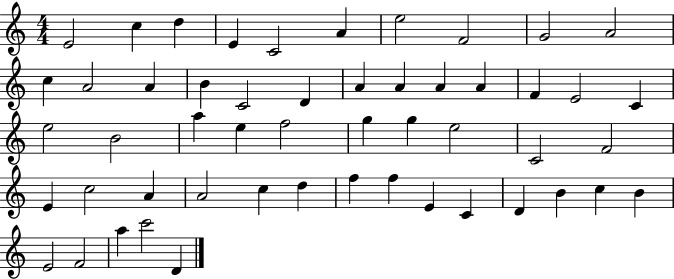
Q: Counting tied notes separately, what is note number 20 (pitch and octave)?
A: A4